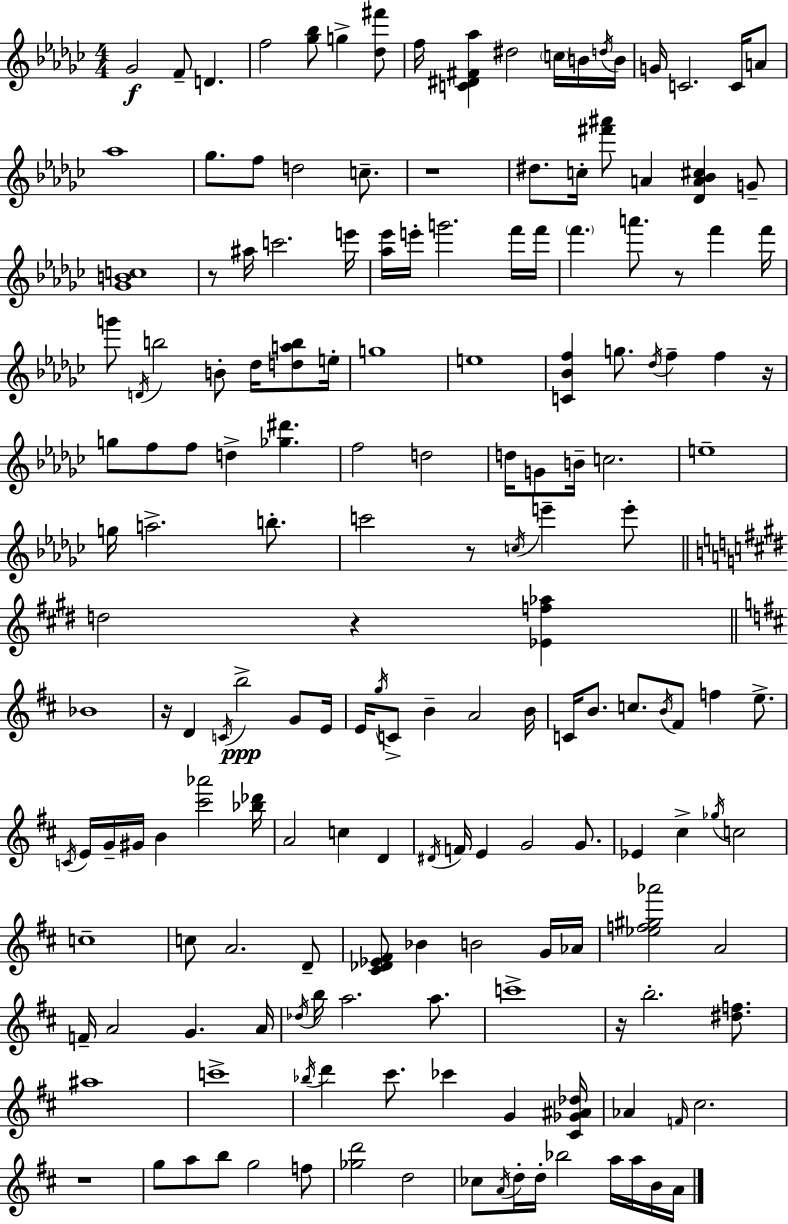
Gb4/h F4/e D4/q. F5/h [Gb5,Bb5]/e G5/q [Db5,F#6]/e F5/s [C4,D#4,F#4,Ab5]/q D#5/h C5/s B4/s {D5/s} B4/s G4/s C4/h. C4/s A4/e Ab5/w Gb5/e. F5/e D5/h C5/e. R/w D#5/e. C5/s [F#6,A#6]/e A4/q [Db4,A4,Bb4,C#5]/q G4/e [Gb4,B4,C5]/w R/e A#5/s C6/h. E6/s [Ab5,Eb6]/s E6/s G6/h. F6/s F6/s F6/q. A6/e. R/e F6/q F6/s G6/e {D4/s} B5/h B4/e Db5/s [D5,A5,B5]/e E5/s G5/w E5/w [C4,Bb4,F5]/q G5/e. {Db5/s} F5/q F5/q R/s G5/e F5/e F5/e D5/q [Gb5,D#6]/q. F5/h D5/h D5/s G4/e B4/s C5/h. E5/w G5/s A5/h. B5/e. C6/h R/e {C5/s} E6/q E6/e D5/h R/q [Eb4,F5,Ab5]/q Bb4/w R/s D4/q {C4/s} B5/h G4/e E4/s E4/s {G5/s} C4/e B4/q A4/h B4/s C4/s B4/e. C5/e. {B4/s} F#4/e F5/q E5/e. {C4/s} E4/s G4/s G#4/s B4/q [C#6,Ab6]/h [Bb5,Db6]/s A4/h C5/q D4/q {D#4/s} F4/s E4/q G4/h G4/e. Eb4/q C#5/q {Gb5/s} C5/h C5/w C5/e A4/h. D4/e [C#4,Db4,Eb4,F#4]/e Bb4/q B4/h G4/s Ab4/s [Eb5,F5,G#5,Ab6]/h A4/h F4/s A4/h G4/q. A4/s {Db5/s} B5/s A5/h. A5/e. C6/w R/s B5/h. [D#5,F5]/e. A#5/w C6/w {Bb5/s} D6/q C#6/e. Cb6/q G4/q [C#4,Gb4,A#4,Db5]/s Ab4/q {F4/s} C#5/h. R/w G5/e A5/e B5/e G5/h F5/e [Gb5,D6]/h D5/h Cb5/e {A4/s} D5/s D5/s Bb5/h A5/s A5/s B4/s A4/s